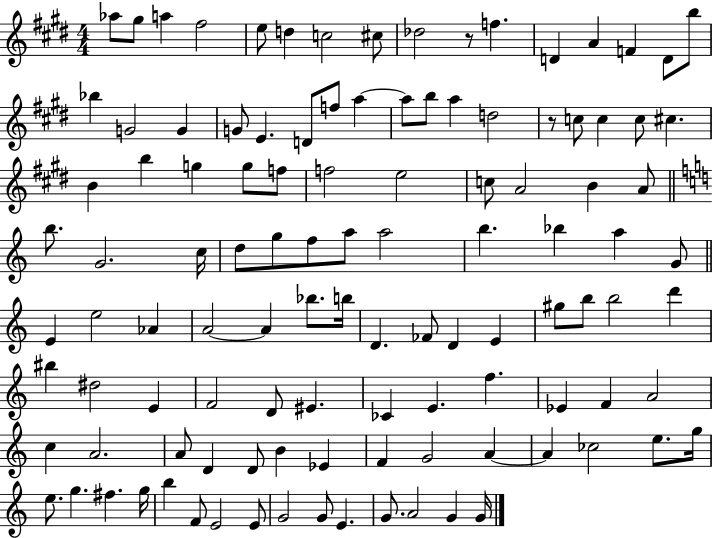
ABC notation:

X:1
T:
M:4/4
L:1/8
K:E
_a g =a2 f4 | e =d2 =c4 ^c | _d4 z =f3 | =D2 A2 =F2 =D b |
_b2 =G4 =G2 | =G E3 =D =f a2- | a b a2 =d4 | z =c =c2 =c ^c3 |
B2 b2 =g2 =g =f | =f4 e4 | =c A4 B2 A ||
K:Am
b3/2 G6 c/2 | d g f a a4 | b3 _b2 a2 G ||
K:Am
E2 e4 _A2 | A4- A2 _b3/2 =b/2 | D3 _F D2 E2 | ^g b b4 d'2 |
^b2 ^d4 E2 | F4 D ^E3 | _C2 E3 f3 | _E2 F2 A4 |
c2 A6 | A D2 D B2 _E2 | F2 G4 A2- | A2 _c4 e3/2 g/2 |
e3/2 g3 ^f3 g/2 | b2 F E4 E | G4 G E3 | G3/2 A4 G2 G/2 |]